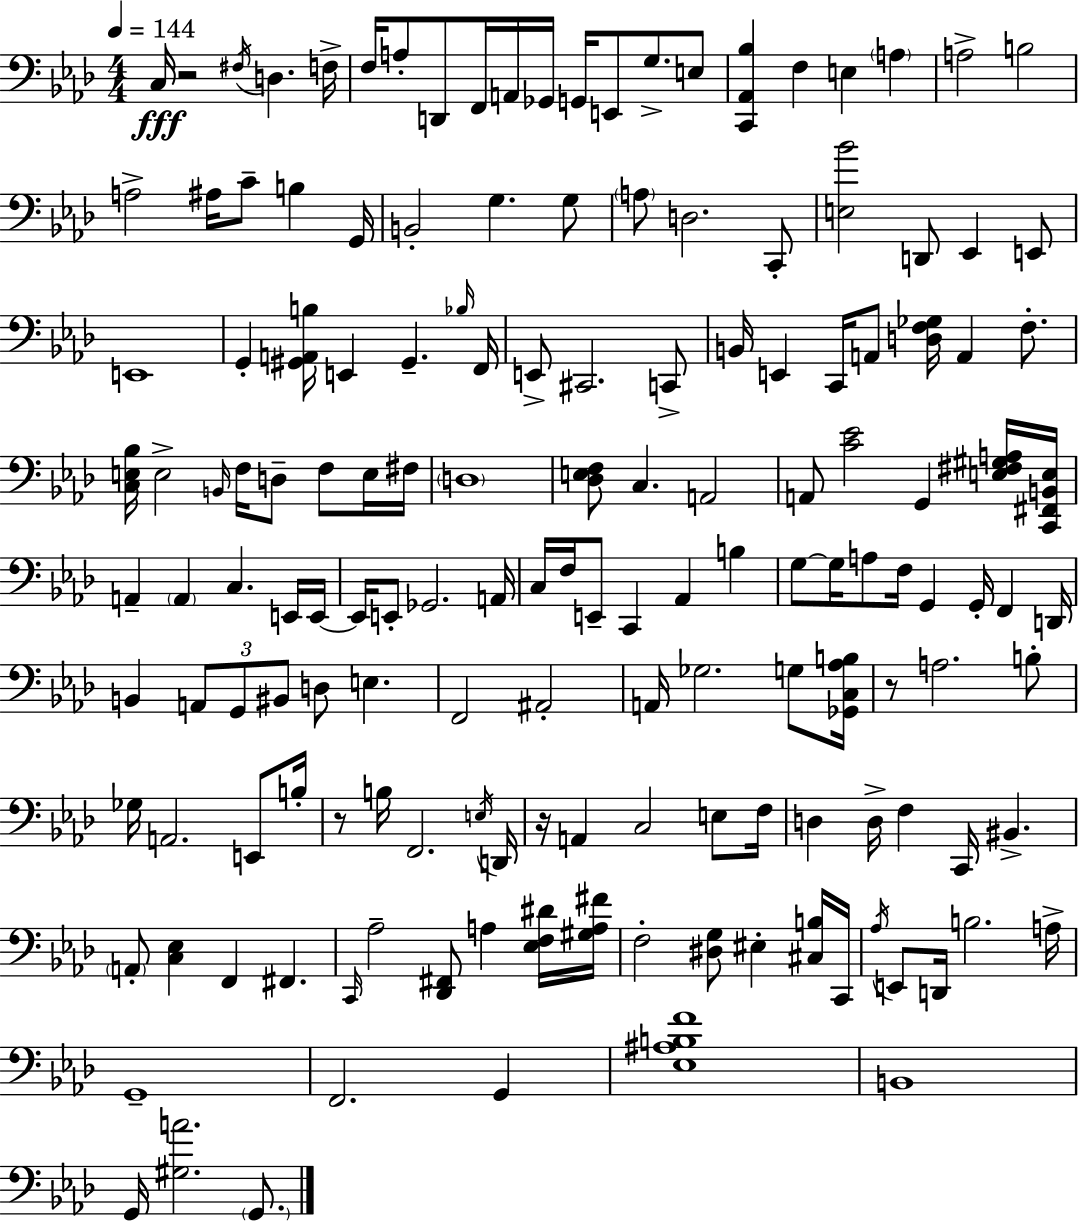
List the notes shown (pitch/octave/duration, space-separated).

C3/s R/h {F#3/s} D3/q. F3/s F3/s A3/e D2/e F2/s A2/s Gb2/s G2/s E2/e G3/e. E3/e [C2,Ab2,Bb3]/q F3/q E3/q A3/q A3/h B3/h A3/h A#3/s C4/e B3/q G2/s B2/h G3/q. G3/e A3/e D3/h. C2/e [E3,Bb4]/h D2/e Eb2/q E2/e E2/w G2/q [G#2,A2,B3]/s E2/q G#2/q. {Bb3/s} F2/s E2/e C#2/h. C2/e B2/s E2/q C2/s A2/e [D3,F3,Gb3]/s A2/q F3/e. [C3,E3,Bb3]/s E3/h {B2/s} F3/s D3/e F3/e E3/s F#3/s D3/w [Db3,E3,F3]/e C3/q. A2/h A2/e [C4,Eb4]/h G2/q [E3,F#3,G#3,A3]/s [C2,F#2,B2,E3]/s A2/q A2/q C3/q. E2/s E2/s E2/s E2/e Gb2/h. A2/s C3/s F3/s E2/e C2/q Ab2/q B3/q G3/e G3/s A3/e F3/s G2/q G2/s F2/q D2/s B2/q 3(A2/e G2/e B#2/e) D3/e E3/q. F2/h A#2/h A2/s Gb3/h. G3/e [Gb2,C3,Ab3,B3]/s R/e A3/h. B3/e Gb3/s A2/h. E2/e B3/s R/e B3/s F2/h. {E3/s} D2/s R/s A2/q C3/h E3/e F3/s D3/q D3/s F3/q C2/s B#2/q. A2/e [C3,Eb3]/q F2/q F#2/q. {C2/s} Ab3/h [Db2,F#2]/e A3/q [Eb3,F3,D#4]/s [G#3,A3,F#4]/s F3/h [D#3,G3]/e E#3/q [C#3,B3]/s C2/s {Ab3/s} E2/e D2/s B3/h. A3/s G2/w F2/h. G2/q [Eb3,A#3,B3,F4]/w B2/w G2/s [G#3,A4]/h. G2/e.